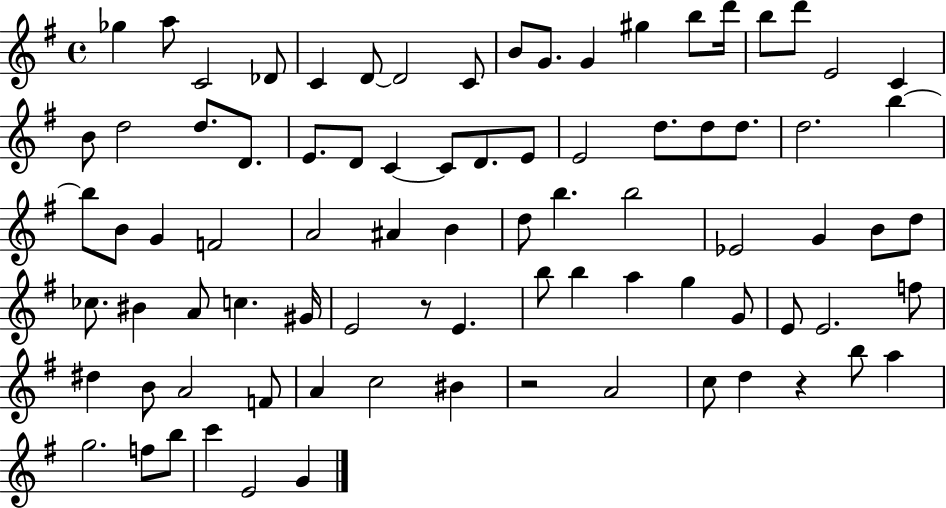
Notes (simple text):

Gb5/q A5/e C4/h Db4/e C4/q D4/e D4/h C4/e B4/e G4/e. G4/q G#5/q B5/e D6/s B5/e D6/e E4/h C4/q B4/e D5/h D5/e. D4/e. E4/e. D4/e C4/q C4/e D4/e. E4/e E4/h D5/e. D5/e D5/e. D5/h. B5/q B5/e B4/e G4/q F4/h A4/h A#4/q B4/q D5/e B5/q. B5/h Eb4/h G4/q B4/e D5/e Cb5/e. B#4/q A4/e C5/q. G#4/s E4/h R/e E4/q. B5/e B5/q A5/q G5/q G4/e E4/e E4/h. F5/e D#5/q B4/e A4/h F4/e A4/q C5/h B#4/q R/h A4/h C5/e D5/q R/q B5/e A5/q G5/h. F5/e B5/e C6/q E4/h G4/q